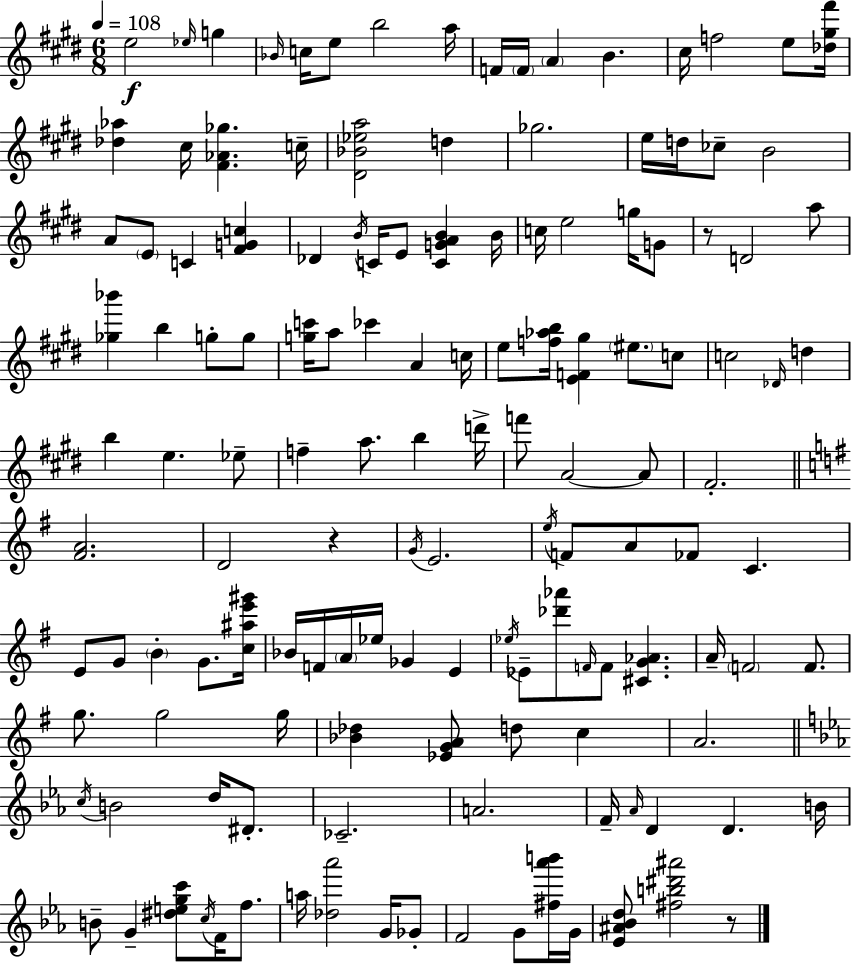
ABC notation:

X:1
T:
M:6/8
L:1/8
Q:1/4=108
K:E
!f!e4 {_e/2} =g2 | {_B/2} =c/2 e =b4 a/2 | =F/2 =F/2 A2 B3 | c/2 =f4 e [_dg^f']/2 |
[_d_a]2 c/2 [F_A_g]3 !tenuto!=c/2 | [D_B_ea]4 =d2 | _g6 | e/2 =d/2 !tenuto!_c B4 |
A E =C2 [F=G=c]2 | _D2 {/B/2} =C/2 E [=C=GAB]2 B/2 | =c/2 e4 =g/2 =G | z =D4 a |
[_g_b']2 =b2 .=g =g | [=g=c']/2 a _c'2 A2 =c/2 | e [=f_ab]/2 [E=Fg]2 ^e3/2 =c | =c4 {_D/2} =d2 |
b2 e3 !tenuto!_e | !tenuto!=f2 a3/2 b2 !accent!=d'/2 | =f' A4- A | .F6 ||
K:G
[FA]6 | D4 z2 | {/G/2} E6 | {/e/2} =F A _F C3 |
E G .B2 G3/2 [c^ae'^g']/2 | _B/2 =F/2 A/2 _e/2 _G2 =E2 | {/_e/2} !tenuto!_E [_d'_a'] {=F/2} =F [^CG_A]3 | !tenuto!A/2 =F4 =F3/2 |
g3/2 g4 g/2 | [_B_d]2 [_EGA] =d c2 | A6 ||
K:Eb
{/c/2} =B4 d/2 .^D3/2 | !tenuto!_C6 | =A6 | !tenuto!F/2 {A/2} D2 D3 =B/2 |
!tenuto!=B !tenuto!G2 [^d=egc'] {/c/2} F/2 f3/2 | =a/2 [_d_a']4 G/2 ._G | F4 G [^fa'=b']/2 G/2 | [E^ABd] [^f=b^d'^a']4 z |]